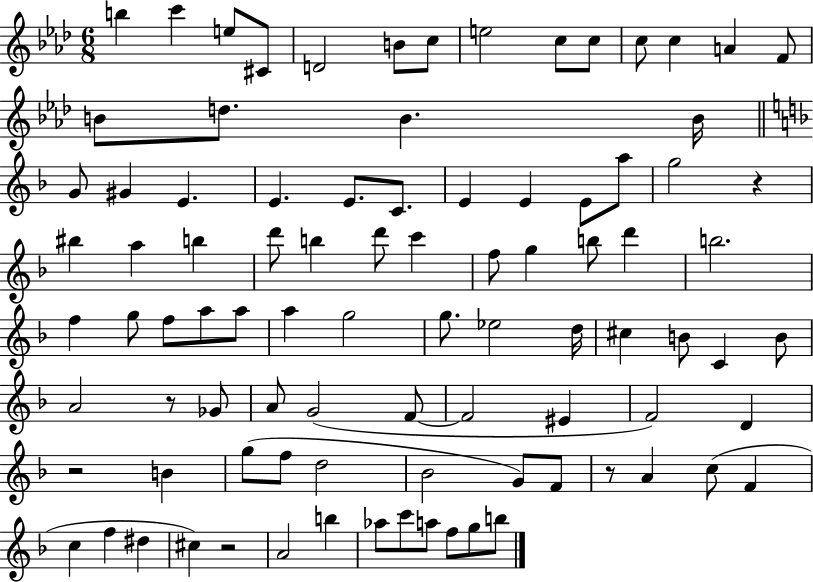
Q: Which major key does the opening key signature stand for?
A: Ab major